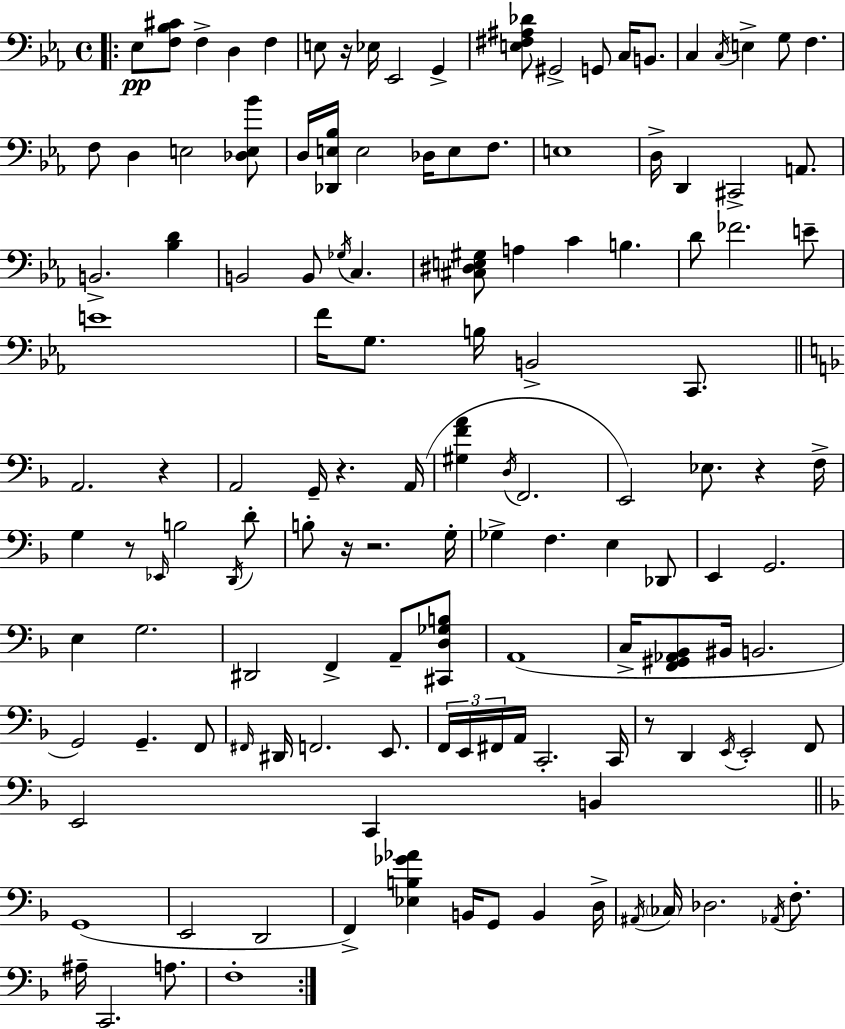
X:1
T:
M:C
L:1/8
K:Eb clef=bass
|: !pp!E, [F,B,^C] !accent!F,2 D,2 F,2 | =E, z/2 _E,/2 _E,,4 !accent!G,,2 | [=E,^F,^A,_D] !accent!^G,,4 =G,, C,/2 =B,,3/2 | C,2 {/C,/2} !accent!=E,2 G, F,3 |
F, D,2 =E,4 [_D,=E,B] | D,/2 [_D,,=E,B,]/2 =E,4 _D,/2 =E, F,3/2 | =E,8 | !accent!D,/2 D,,2 !accent!^C,,4 =A,,3/2 |
!accent!=B,,6 [_B,D]2 | =B,,4 =B,, {/_G,/2} C,3 | [^C,^D,=E,^G,] =A,2 =C2 =B,3 | D _F6 !tenuto!=E |
=E8 | F/2 G,3/2 =B,/2 !accent!=B,,4 C,,3/2 ||
K:F clef=bass
A,,6 z2 | A,,4 !tenuto!G,,/2 z3 (A,,/2 | [^G,FA]2 {/D,/2} F,,6 | E,,4) _E,3/2 z2 !accent!F,/2 |
G,2 z {_E,,/2} =B,4 {/D,,/2} .D | .=B, z/2 z6 .G,/2 | !accent!_G,2 F,3 E,2 _D,, | E,,2 G,,6 |
E,2 G,6 | ^D,,4 !accent!F,,2 !tenuto!A,, [^C,,=D,_G,=B,] | (A,,8 | !accent!C,/2 [F,,^G,,_A,,B,,] ^B,,/2 =B,,6 |
G,,4) !tenuto!G,,3 F,, | {^F,,/2} ^D,,/2 =F,,6 E,,3/2 | (3F,,/2 E,,/2 ^F,,/2 A,,/2 .C,,6 C,,/2 | z D,,2 {/E,,/2} .E,,4 F,, |
E,,4 C,,2 =B,,2 ||
K:F clef=bass
(G,,8 | E,,4 D,,4 | !accent!F,,2) [_E,=B,_G_A]2 =B,,/2 =G,, =B,,2 !accent!D,/2 | {/^A,,/2} _C,/2 _D,6 {/_A,,/2} .F,3/2 |
!tenuto!^A,/2 C,,6 =A,3/2 | .F,8 :|